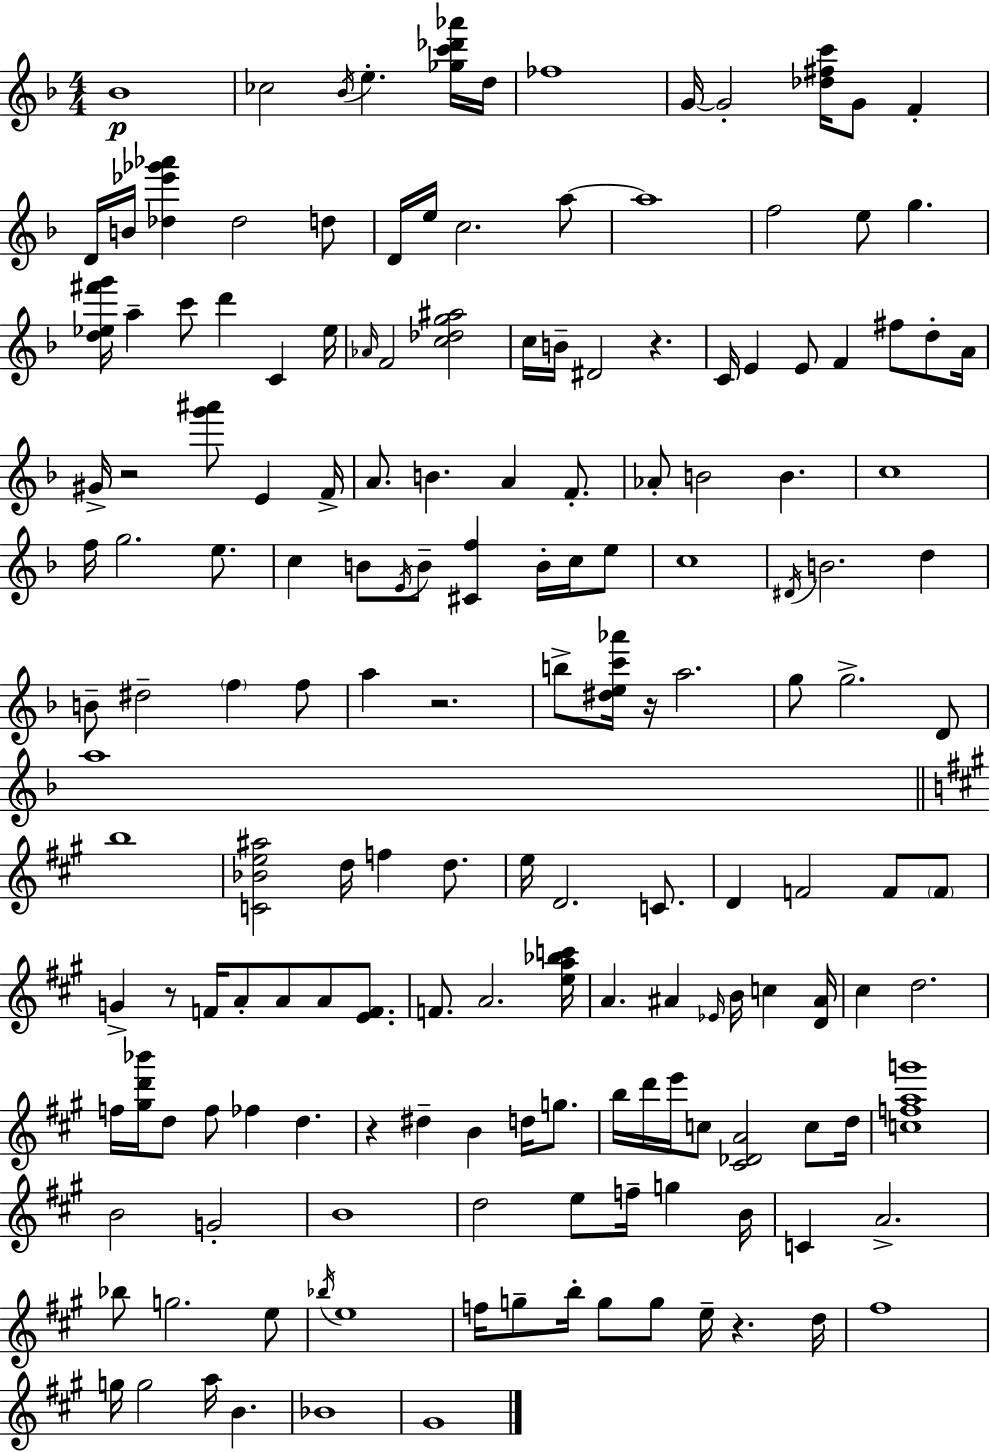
{
  \clef treble
  \numericTimeSignature
  \time 4/4
  \key d \minor
  bes'1\p | ces''2 \acciaccatura { bes'16 } e''4.-. <ges'' c''' des''' aes'''>16 d''16 | fes''1 | g'16~ g'2-. <des'' fis'' c'''>16 g'8 f'4-. | \break d'16 b'16 <des'' ees''' ges''' aes'''>4 des''2 d''8 | d'16 e''16 c''2. a''8~ | a''1 | f''2 e''8 g''4. | \break <d'' ees'' fis''' g'''>16 a''4-- c'''8 d'''4 c'4 ees''16 | \grace { aes'16 } f'2 <c'' des'' g'' ais''>2 | c''16 b'16-- dis'2 r4. | c'16 e'4 e'8 f'4 fis''8 d''8-. a'16 | \break gis'16-> r2 <g''' ais'''>8 e'4 f'16-> | a'8. b'4. a'4 f'8.-. | aes'8-. b'2 b'4. | c''1 | \break f''16 g''2. e''8. | c''4 b'8 \acciaccatura { e'16 } b'8-- <cis' f''>4 b'16-. c''16 e''8 | c''1 | \acciaccatura { dis'16 } b'2. d''4 | \break b'8-- dis''2-- \parenthesize f''4 f''8 | a''4 r2. | b''8-> <dis'' e'' c''' aes'''>16 r16 a''2. | g''8 g''2.-> d'8 | \break a''1 | \bar "||" \break \key a \major b''1 | <c' bes' e'' ais''>2 d''16 f''4 d''8. | e''16 d'2. c'8. | d'4 f'2 f'8 \parenthesize f'8 | \break g'4-> r8 f'16 a'8-. a'8 a'8 <e' f'>8. | f'8. a'2. <e'' a'' bes'' c'''>16 | a'4. ais'4 \grace { ees'16 } b'16 c''4 <d' ais'>16 | cis''4 d''2. | \break f''16 <gis'' d''' bes'''>16 d''8 f''8 fes''4 d''4. | r4 dis''4-- b'4 d''16 g''8. | b''16 d'''16 e'''16 c''8 <cis' des' a'>2 c''8 d''16 | <c'' f'' a'' g'''>1 | \break b'2 g'2-. | b'1 | d''2 e''8 f''16-- g''4 b'16 | c'4 a'2.-> | \break bes''8 g''2. e''8 | \acciaccatura { bes''16 } e''1 | f''16 g''8-- b''16-. g''8 g''8 e''16-- r4. d''16 | fis''1 | \break g''16 g''2 a''16 b'4. | bes'1 | gis'1 | \bar "|."
}